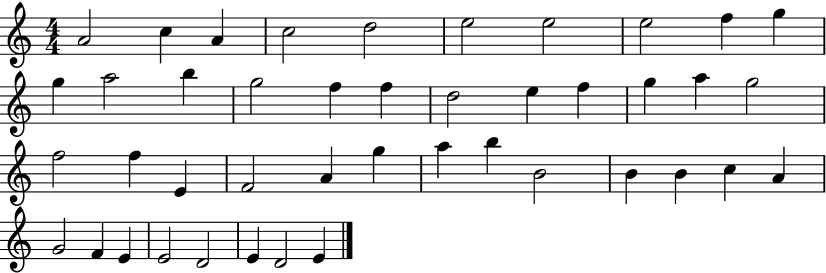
X:1
T:
M:4/4
L:1/8
K:C
A4 c2 A2 | c4 d4 | e4 e4 | e4 f2 g2 |
g2 a4 b2 | g4 f2 f2 | d4 e2 f2 | g2 a2 g4 |
f4 f2 E2 | F4 A2 g2 | a2 b2 B4 | B2 B2 c2 A2 |
G4 F2 E2 | E4 D4 | E2 D4 E2 |]